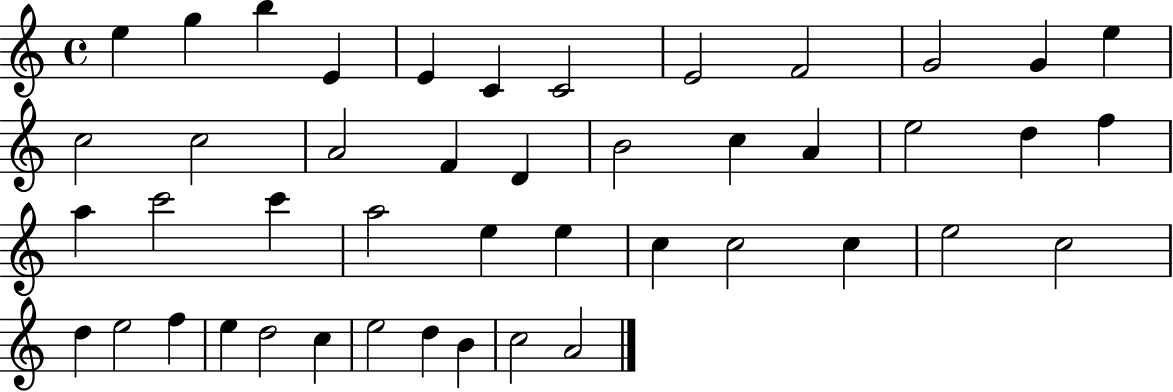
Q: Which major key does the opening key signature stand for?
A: C major